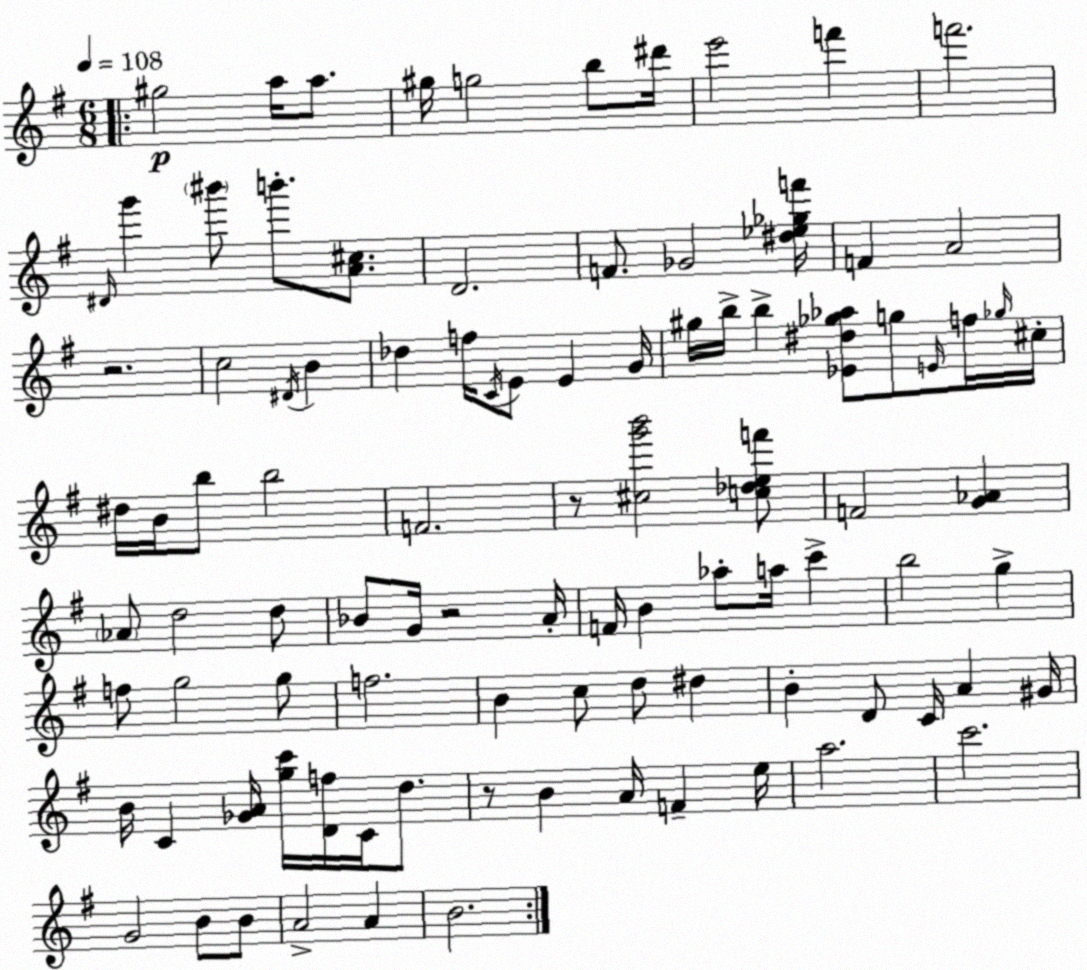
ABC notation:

X:1
T:
M:6/8
L:1/8
Q:1/4=108
K:Em
|: !p!^g4 a/2 a3/2 | ^g/2 =g4 b ^d'/2 | e'4 =f'2 | =f'6 |
{^D/2} g'2 ^b' .=b'3/2 [A^c]3/2 | D6 | =F3/2 _G4 [^d_e_g=f']/2 | =F2 A4 |
z6 | c4 {/^D/2} B2 | _d2 =f/2 {/C/2} E E2 G/2 | ^g/2 !accent!b/2 !accent!b2 [_E^d_g_a] =g {=E/2} =f/2 {_g/2} .^c/2 |
^d/2 B/2 b b4 | =F6 | z [^cg'b']4 [=c_de=f'] | =F4 [G_A]2 |
_A d4 d | _B G/2 z4 .A/2 | =F/2 B2 ._a =a/2 !accent!c'2 | b4 !accent!g2 |
=f g4 g | =f6 | B2 c d ^d2 | .B2 D C/2 A2 ^G/2 |
B/2 C2 [_GA]/2 [=gc']/2 [D=f]/2 C/2 d3/2 | z B2 A/2 !tenuto!=F2 e/2 | a6 | c'6 |
G4 B B | !accent!A4 A2 | B6 :|